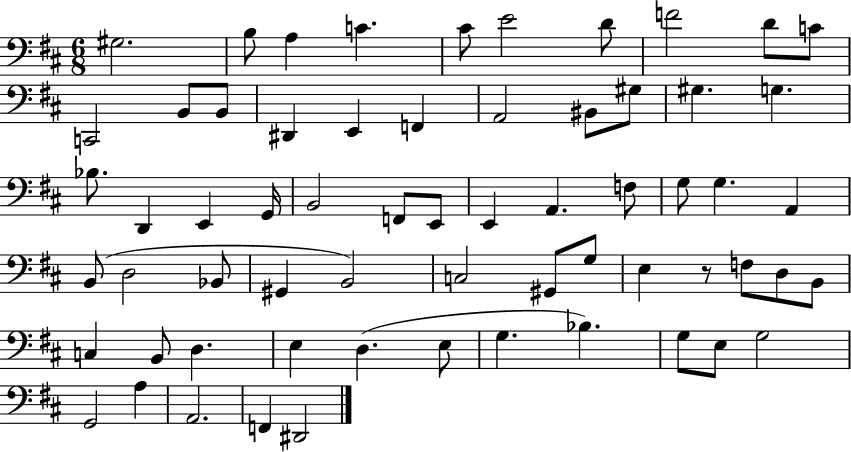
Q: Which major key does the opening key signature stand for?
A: D major